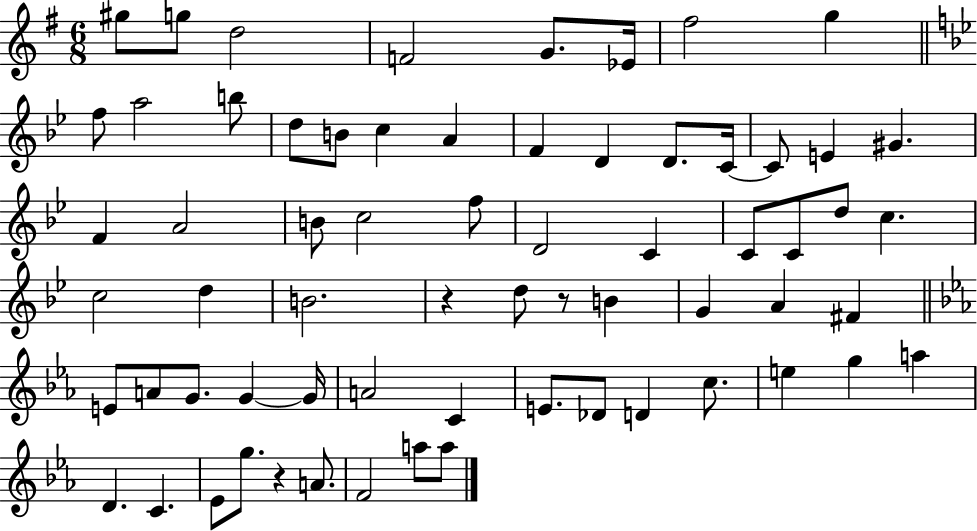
G#5/e G5/e D5/h F4/h G4/e. Eb4/s F#5/h G5/q F5/e A5/h B5/e D5/e B4/e C5/q A4/q F4/q D4/q D4/e. C4/s C4/e E4/q G#4/q. F4/q A4/h B4/e C5/h F5/e D4/h C4/q C4/e C4/e D5/e C5/q. C5/h D5/q B4/h. R/q D5/e R/e B4/q G4/q A4/q F#4/q E4/e A4/e G4/e. G4/q G4/s A4/h C4/q E4/e. Db4/e D4/q C5/e. E5/q G5/q A5/q D4/q. C4/q. Eb4/e G5/e. R/q A4/e. F4/h A5/e A5/e